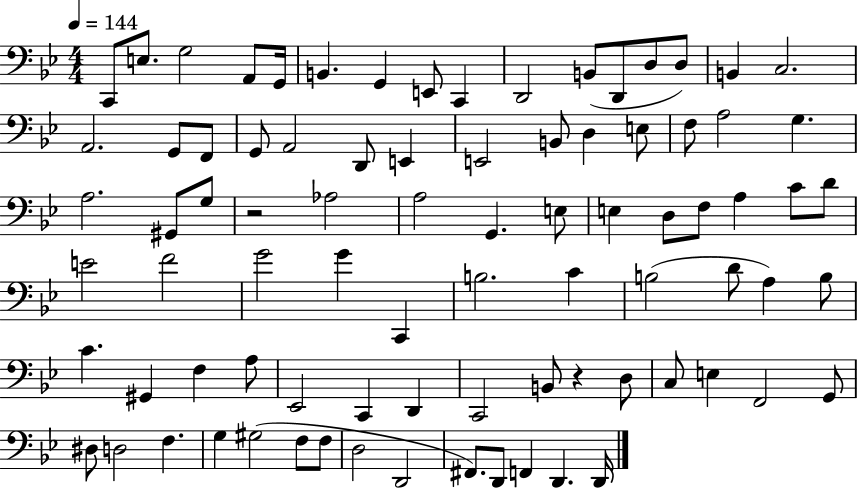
C2/e E3/e. G3/h A2/e G2/s B2/q. G2/q E2/e C2/q D2/h B2/e D2/e D3/e D3/e B2/q C3/h. A2/h. G2/e F2/e G2/e A2/h D2/e E2/q E2/h B2/e D3/q E3/e F3/e A3/h G3/q. A3/h. G#2/e G3/e R/h Ab3/h A3/h G2/q. E3/e E3/q D3/e F3/e A3/q C4/e D4/e E4/h F4/h G4/h G4/q C2/q B3/h. C4/q B3/h D4/e A3/q B3/e C4/q. G#2/q F3/q A3/e Eb2/h C2/q D2/q C2/h B2/e R/q D3/e C3/e E3/q F2/h G2/e D#3/e D3/h F3/q. G3/q G#3/h F3/e F3/e D3/h D2/h F#2/e. D2/e F2/q D2/q. D2/s